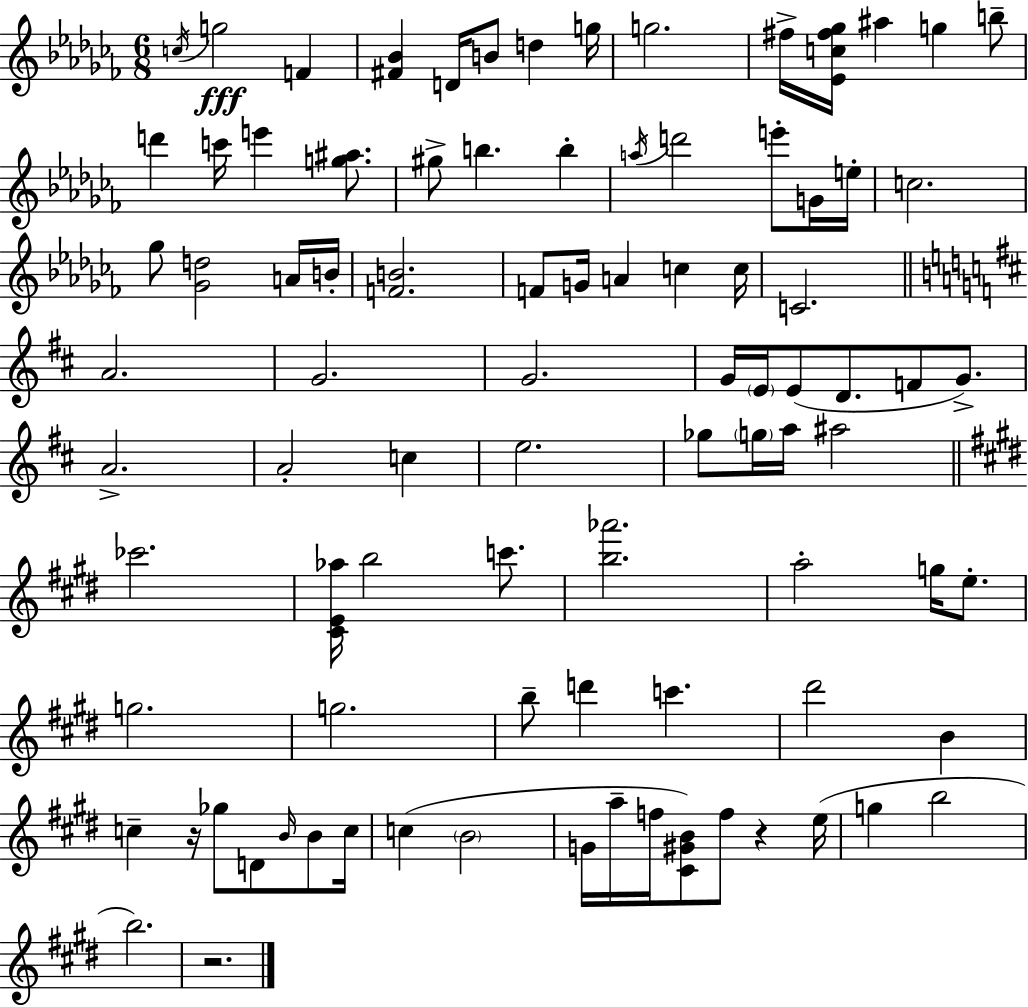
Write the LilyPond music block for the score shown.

{
  \clef treble
  \numericTimeSignature
  \time 6/8
  \key aes \minor
  \acciaccatura { c''16 }\fff g''2 f'4 | <fis' bes'>4 d'16 b'8 d''4 g''16 | g''2. | fis''16-> <ees' c'' fis'' ges''>16 ais''4 g''4 b''8-- | \break d'''4 c'''16 e'''4 <g'' ais''>8. | gis''8-> b''4. b''4-. | \acciaccatura { a''16 } d'''2 e'''8-. g'16 e''16-. | c''2. | \break ges''8 <ges' d''>2 a'16 b'16-. | <f' b'>2. | f'8 g'16 a'4 c''4 c''16 | c'2. | \break \bar "||" \break \key b \minor a'2. | g'2. | g'2. | g'16 \parenthesize e'16 e'8( d'8. f'8 g'8.->) | \break a'2.-> | a'2-. c''4 | e''2. | ges''8 \parenthesize g''16 a''16 ais''2 | \break \bar "||" \break \key e \major ces'''2. | <cis' e' aes''>16 b''2 c'''8. | <b'' aes'''>2. | a''2-. g''16 e''8.-. | \break g''2. | g''2. | b''8-- d'''4 c'''4. | dis'''2 b'4 | \break c''4-- r16 ges''8 d'8 \grace { b'16 } b'8 c''16 | c''4( \parenthesize b'2 | g'16 a''16-- f''16 <cis' gis' b'>8) f''8 r4 e''16( | g''4 b''2 | \break b''2.) | r2. | \bar "|."
}